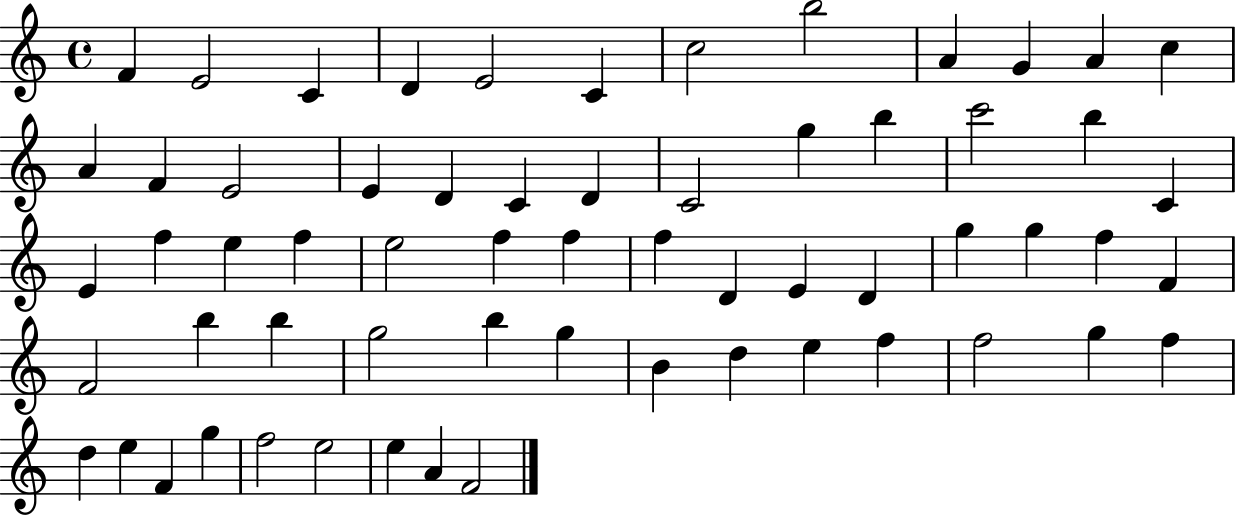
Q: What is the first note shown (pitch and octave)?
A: F4